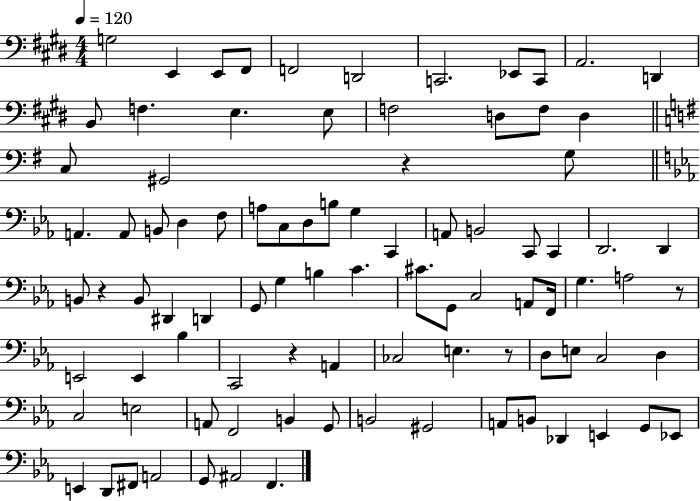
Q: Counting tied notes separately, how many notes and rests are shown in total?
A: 91